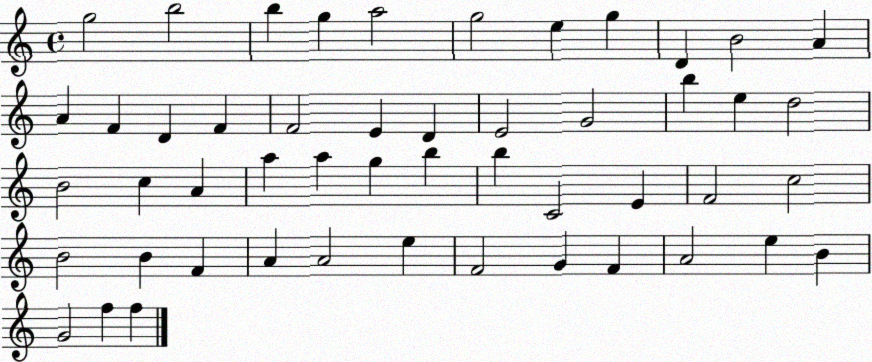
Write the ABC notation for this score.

X:1
T:
M:C
L:1/8
K:C
g4 b4 | b2 g2 a4 | g4 e2 g2 | D2 B4 A2 |
A2 F2 D2 F2 | F4 E2 D2 | E4 G4 | b2 e2 d4 |
B4 c2 A2 | a2 a2 g2 b2 | b2 C4 E2 | F4 c4 |
B4 B2 F2 | A2 A4 e2 | F4 G2 F2 | A4 e2 B2 |
G4 f2 f2 |]